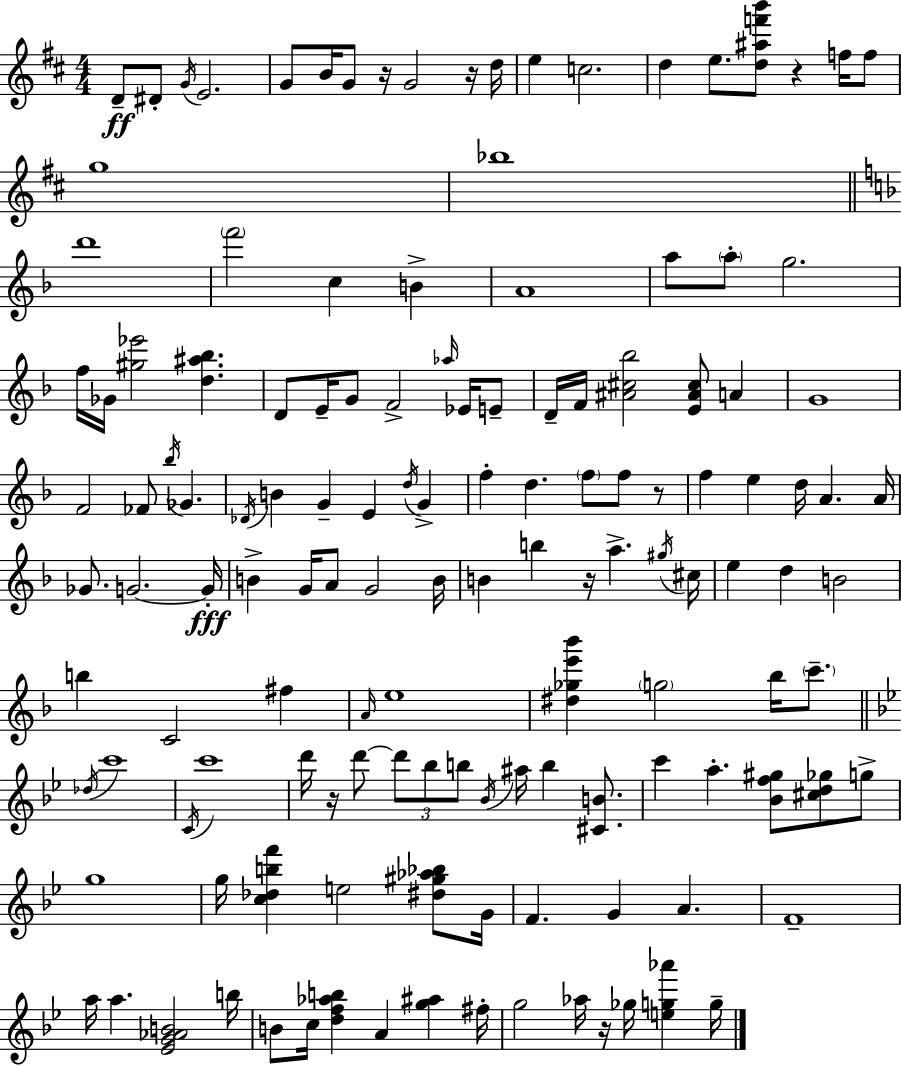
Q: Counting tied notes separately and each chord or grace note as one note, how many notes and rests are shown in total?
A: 137